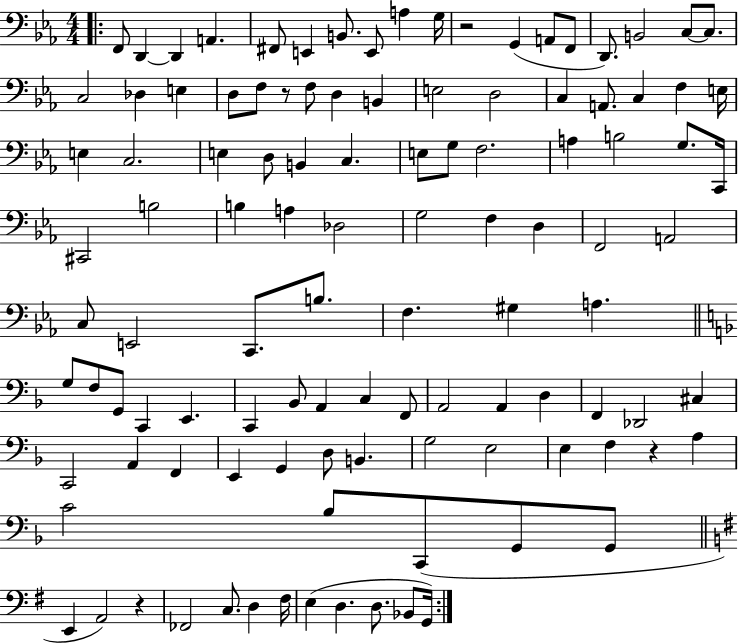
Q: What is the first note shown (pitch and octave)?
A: F2